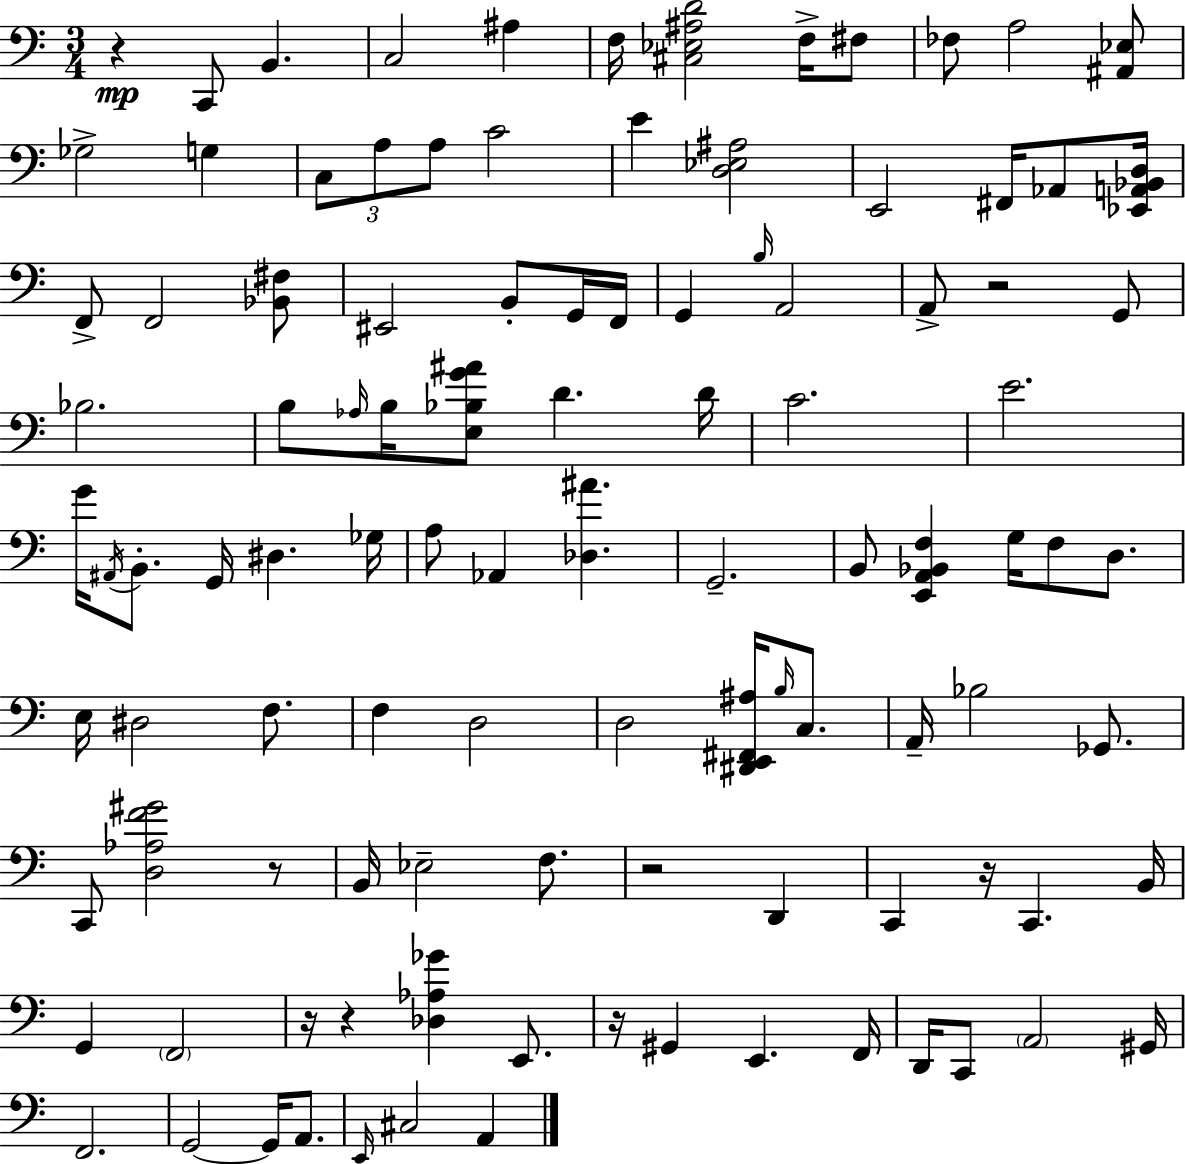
R/q C2/e B2/q. C3/h A#3/q F3/s [C#3,Eb3,A#3,D4]/h F3/s F#3/e Fb3/e A3/h [A#2,Eb3]/e Gb3/h G3/q 3(C3/e A3/e A3/e) C4/h E4/q [D3,Eb3,A#3]/h E2/h F#2/s Ab2/e [Eb2,A2,Bb2,D3]/s F2/e F2/h [Bb2,F#3]/e E#2/h B2/e G2/s F2/s G2/q {B3/s} A2/h A2/e R/h G2/e Bb3/h. B3/e {Ab3/s} B3/s [E3,Bb3,G4,A#4]/e D4/q. D4/s C4/h. E4/h. G4/s {A#2/s} B2/e. G2/s D#3/q. Gb3/s A3/e Ab2/q [Db3,A#4]/q. G2/h. B2/e [E2,A2,Bb2,F3]/q G3/s F3/e D3/e. E3/s D#3/h F3/e. F3/q D3/h D3/h [D#2,E2,F#2,A#3]/s {B3/s} C3/e. A2/s Bb3/h Gb2/e. C2/e [D3,Ab3,F4,G#4]/h R/e B2/s Eb3/h F3/e. R/h D2/q C2/q R/s C2/q. B2/s G2/q F2/h R/s R/q [Db3,Ab3,Gb4]/q E2/e. R/s G#2/q E2/q. F2/s D2/s C2/e A2/h G#2/s F2/h. G2/h G2/s A2/e. {E2/s} C#3/h A2/q